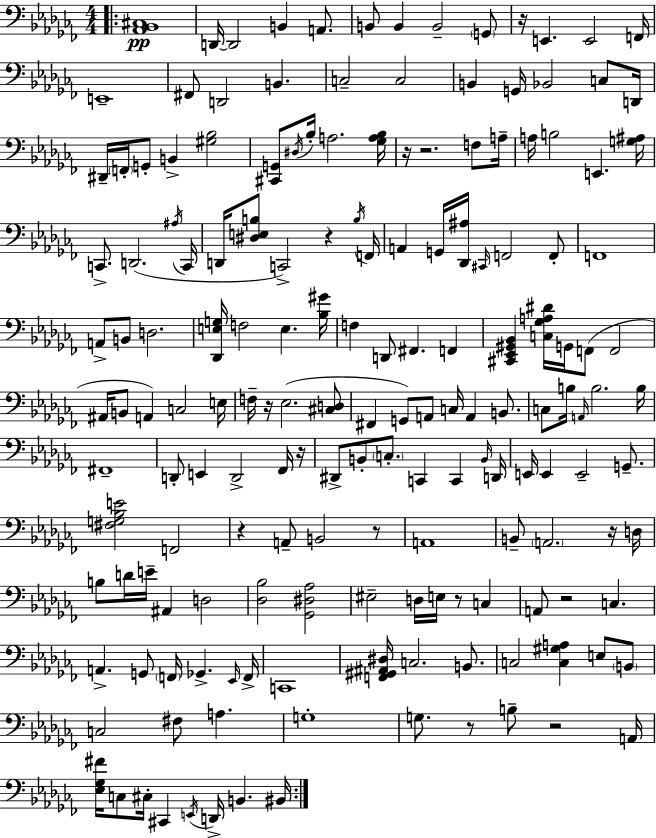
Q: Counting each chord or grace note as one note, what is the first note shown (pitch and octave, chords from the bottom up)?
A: [Ab2,Bb2,C#3]